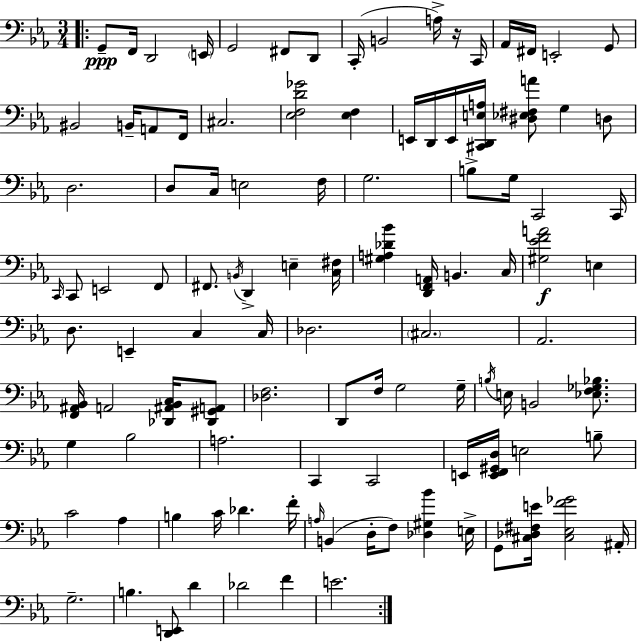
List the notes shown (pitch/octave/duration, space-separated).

G2/e F2/s D2/h E2/s G2/h F#2/e D2/e C2/s B2/h A3/s R/s C2/s Ab2/s F#2/s E2/h G2/e B#2/h B2/s A2/e F2/s C#3/h. [Eb3,F3,D4,Gb4]/h [Eb3,F3]/q E2/s D2/s E2/s [C#2,D2,E3,A3]/s [D#3,Eb3,F#3,A4]/e G3/q D3/e D3/h. D3/e C3/s E3/h F3/s G3/h. B3/e G3/s C2/h C2/s {C2/s} C2/e E2/h F2/e F#2/e. {B2/s} D2/q E3/q [C3,F#3]/s [G#3,A3,Db4,Bb4]/q [D2,F2,A2]/s B2/q. C3/s [G#3,Eb4,F4,A4]/h E3/q D3/e. E2/q C3/q C3/s Db3/h. C#3/h. Ab2/h. [F2,A#2,Bb2]/s A2/h [Db2,A#2,Bb2,C3]/s [Db2,G#2,A2]/e [Db3,F3]/h. D2/e F3/s G3/h G3/s {B3/s} E3/s B2/h [Eb3,F3,Gb3,Bb3]/e. G3/q Bb3/h A3/h. C2/q C2/h E2/s [E2,F2,G#2,D3]/s E3/h B3/e C4/h Ab3/q B3/q C4/s Db4/q. F4/s {A3/s} B2/q D3/s F3/e [Db3,G#3,Bb4]/q E3/s G2/e [C#3,Db3,F#3,E4]/s [C#3,Eb3,F4,Gb4]/h A#2/s G3/h. B3/q. [D2,E2]/e D4/q Db4/h F4/q E4/h.